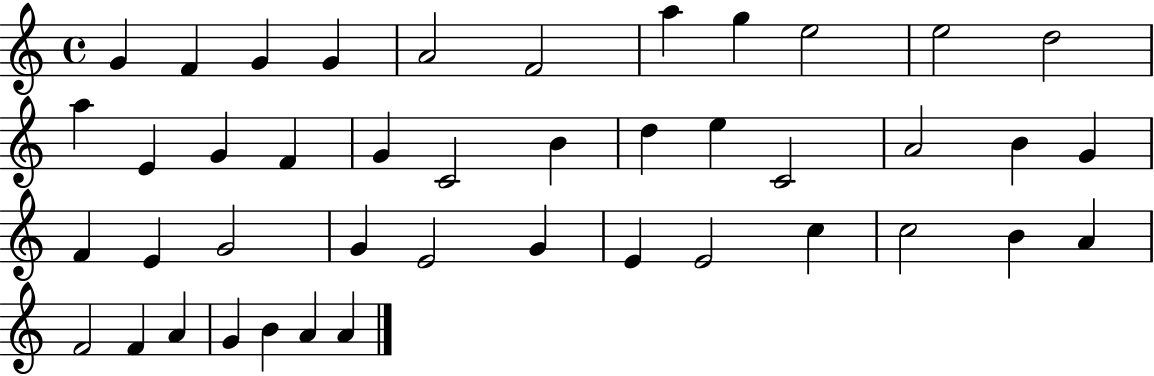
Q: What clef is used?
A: treble